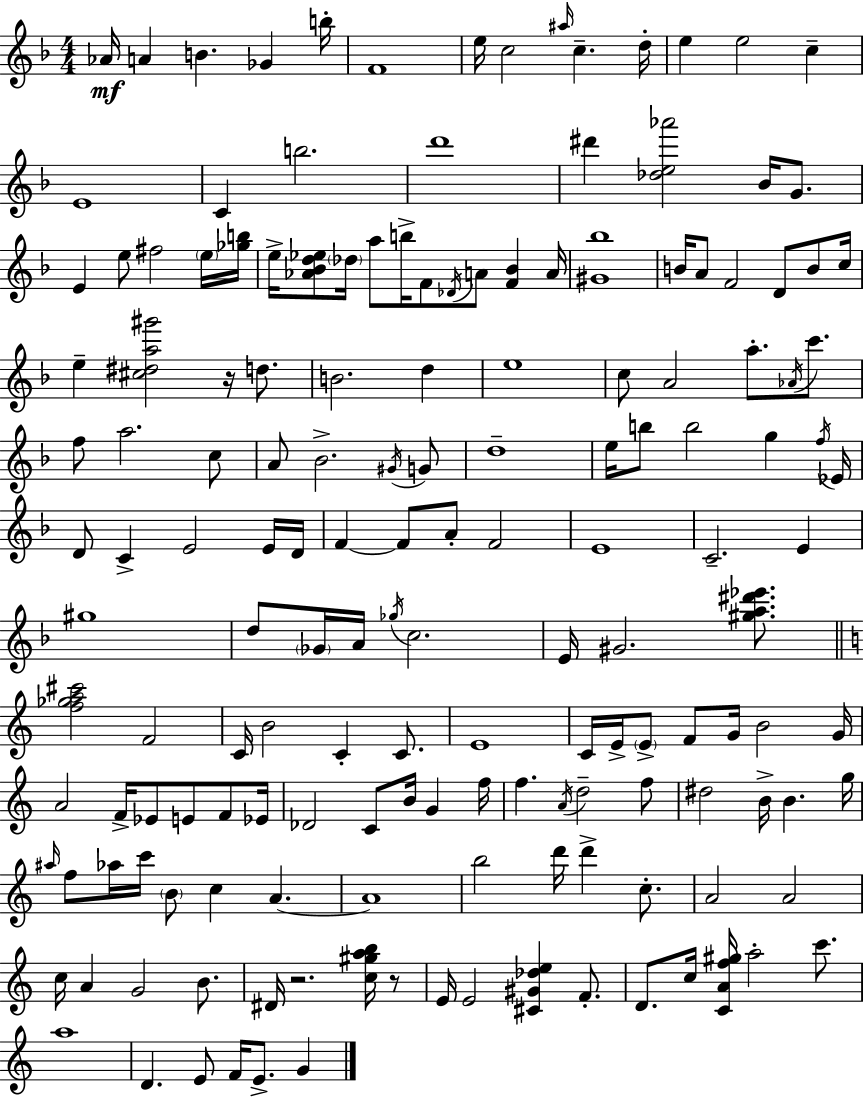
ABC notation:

X:1
T:
M:4/4
L:1/8
K:F
!mf!_A/2 =A2 =B3 _G2 .=b/2 | F8 | e/2 c4 {^a/2} !tenuto!c3 .d/2 | e2 e4 !tenuto!c2 |
E8 | C2 =b6 | d'8 | ^d'2 [_de_a']4 B/2 G3/2 |
E2 e ^f4 e/2 [_g=b]/2 | !accent!e/2 [_ABd_e] _d/2 =a !accent!=b/2 F {/_D/2} =A [F_B]2 =A/2 | [^Gb]8 | =B/2 A F4 D =B c/2 |
!tenuto!e2 [^c^da^g']4 z/2 =d3/2 | =B6 d2 | e8 | c A4 .a3/2 {/_A/2} c'3/2 |
f a6 c | A !accent!B6 {/^G/2} =G | !tenuto!d8 | e/2 =b =b4 g2 {/f/2} _E/2 |
D !accent!C2 E4 E/2 D/2 | F2- F .A F4 | E8 | !tenuto!C6 E2 |
^g8 | d _G/2 A/2 {/_g/2} c6 | E/2 ^G6 [^ga^d'_e']3/2 ||
K:C
[f_ga^c']4 F4 | C/2 B4 .C2 C3/2 | E8 | C/2 !accent!E/2 !accent!E F G/2 B4 G/2 |
A4 !accent!F/2 _E =E F _E/2 | _D4 C B/2 G2 f/2 | f3 {/A/2} !tenuto!d4 f | ^d4 !accent!B/2 B3 g/2 |
{^a/2} f _a/2 c'/2 B c2 =A3- | A8 | b4 d'/2 !accent!d'2 .c3/2 | A4 A4 |
c/2 A2 G4 B3/2 | ^D/2 z6 [c^gab]/2 z | E/2 E4 [^C^G_de]2 .F3/2 | D3/2 c/2 [CAf^g]/2 .a4 c'3/2 |
a8 | D3 E F/2 !accent!E3/2 G2 |]